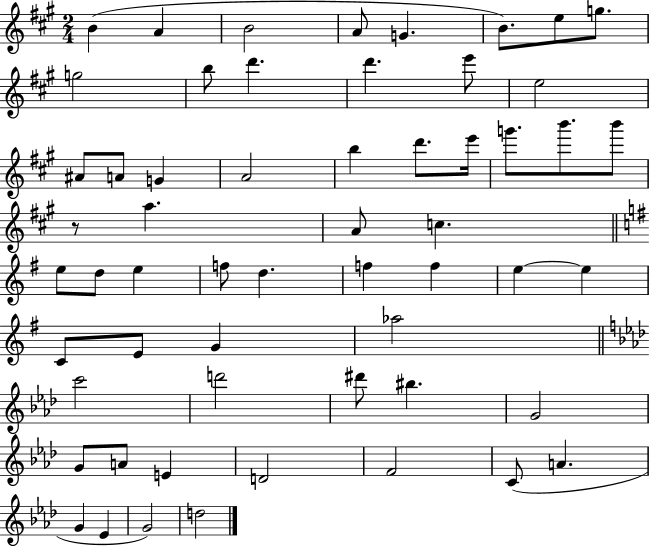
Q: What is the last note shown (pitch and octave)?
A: D5